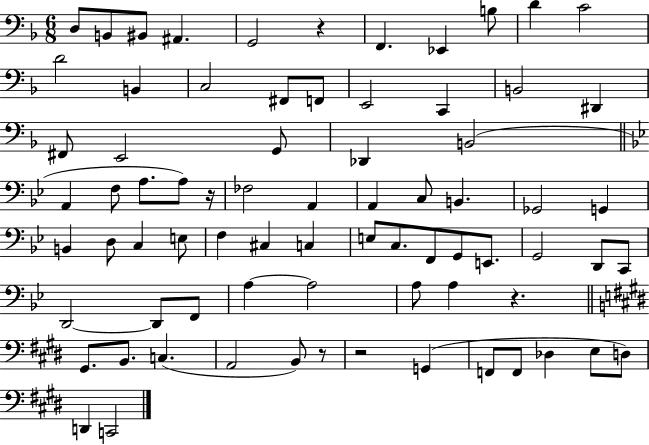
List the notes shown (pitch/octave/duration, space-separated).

D3/e B2/e B#2/e A#2/q. G2/h R/q F2/q. Eb2/q B3/e D4/q C4/h D4/h B2/q C3/h F#2/e F2/e E2/h C2/q B2/h D#2/q F#2/e E2/h G2/e Db2/q B2/h A2/q F3/e A3/e. A3/e R/s Fb3/h A2/q A2/q C3/e B2/q. Gb2/h G2/q B2/q D3/e C3/q E3/e F3/q C#3/q C3/q E3/e C3/e. F2/e G2/e E2/e. G2/h D2/e C2/e D2/h D2/e F2/e A3/q A3/h A3/e A3/q R/q. G#2/e. B2/e. C3/q. A2/h B2/e R/e R/h G2/q F2/e F2/e Db3/q E3/e D3/e D2/q C2/h